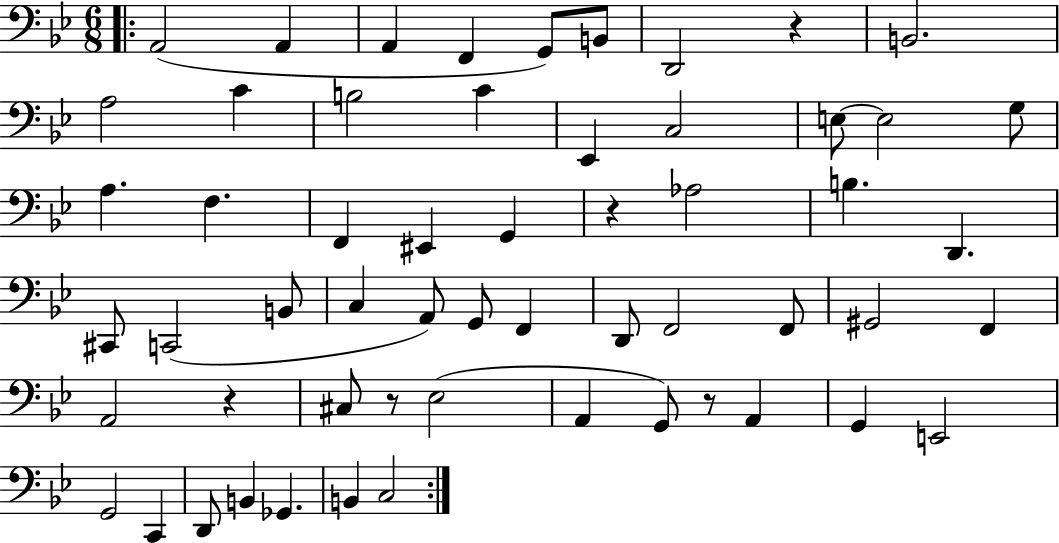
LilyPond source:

{
  \clef bass
  \numericTimeSignature
  \time 6/8
  \key bes \major
  \repeat volta 2 { \bar ".|:" a,2( a,4 | a,4 f,4 g,8) b,8 | d,2 r4 | b,2. | \break a2 c'4 | b2 c'4 | ees,4 c2 | e8~ e2 g8 | \break a4. f4. | f,4 eis,4 g,4 | r4 aes2 | b4. d,4. | \break cis,8 c,2( b,8 | c4 a,8) g,8 f,4 | d,8 f,2 f,8 | gis,2 f,4 | \break a,2 r4 | cis8 r8 ees2( | a,4 g,8) r8 a,4 | g,4 e,2 | \break g,2 c,4 | d,8 b,4 ges,4. | b,4 c2 | }
}